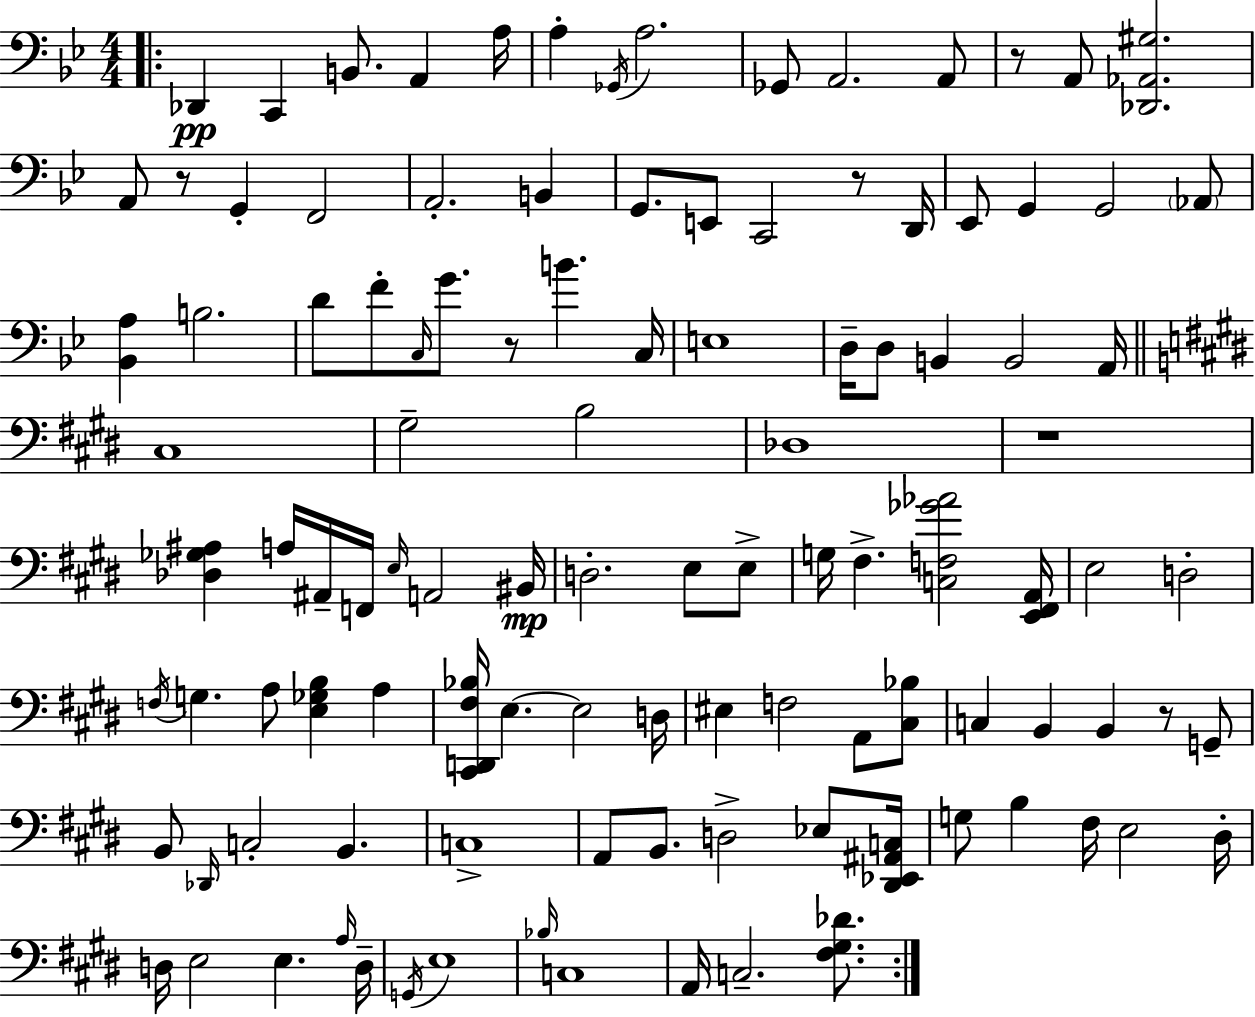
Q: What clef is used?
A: bass